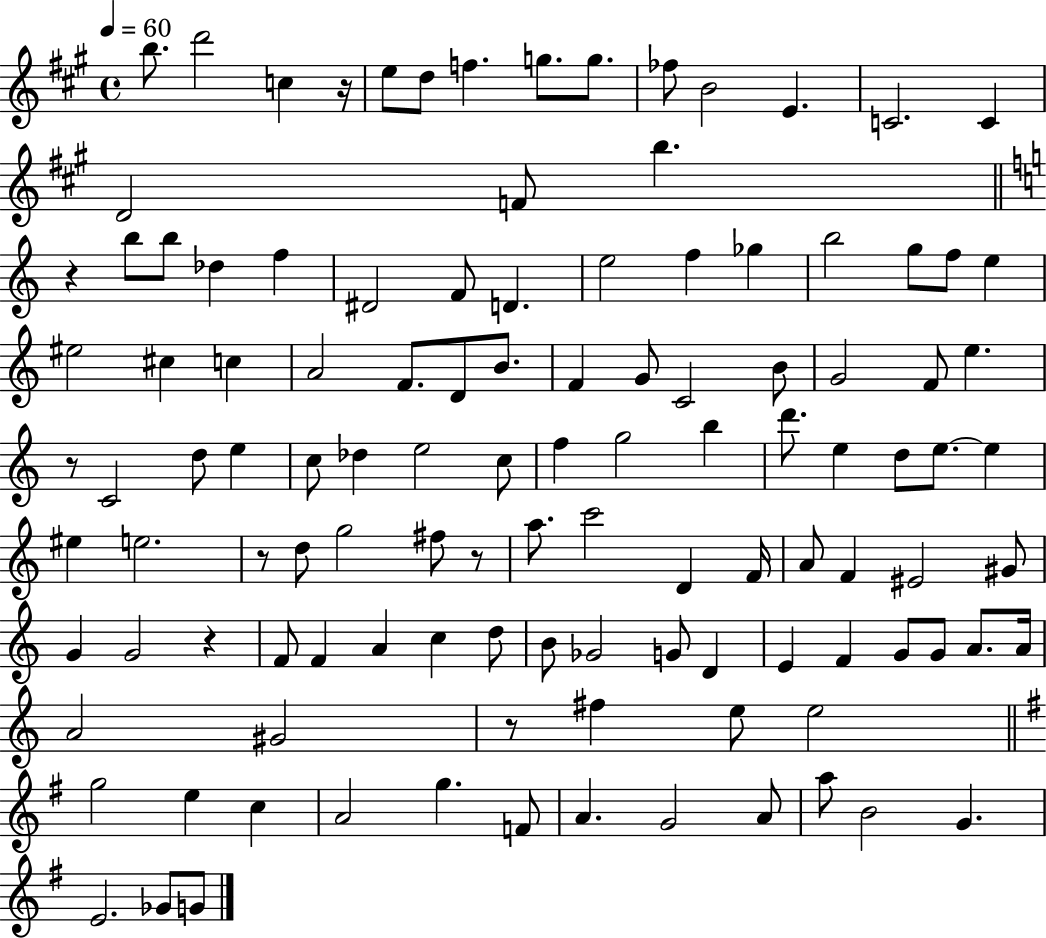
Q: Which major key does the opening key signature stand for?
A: A major